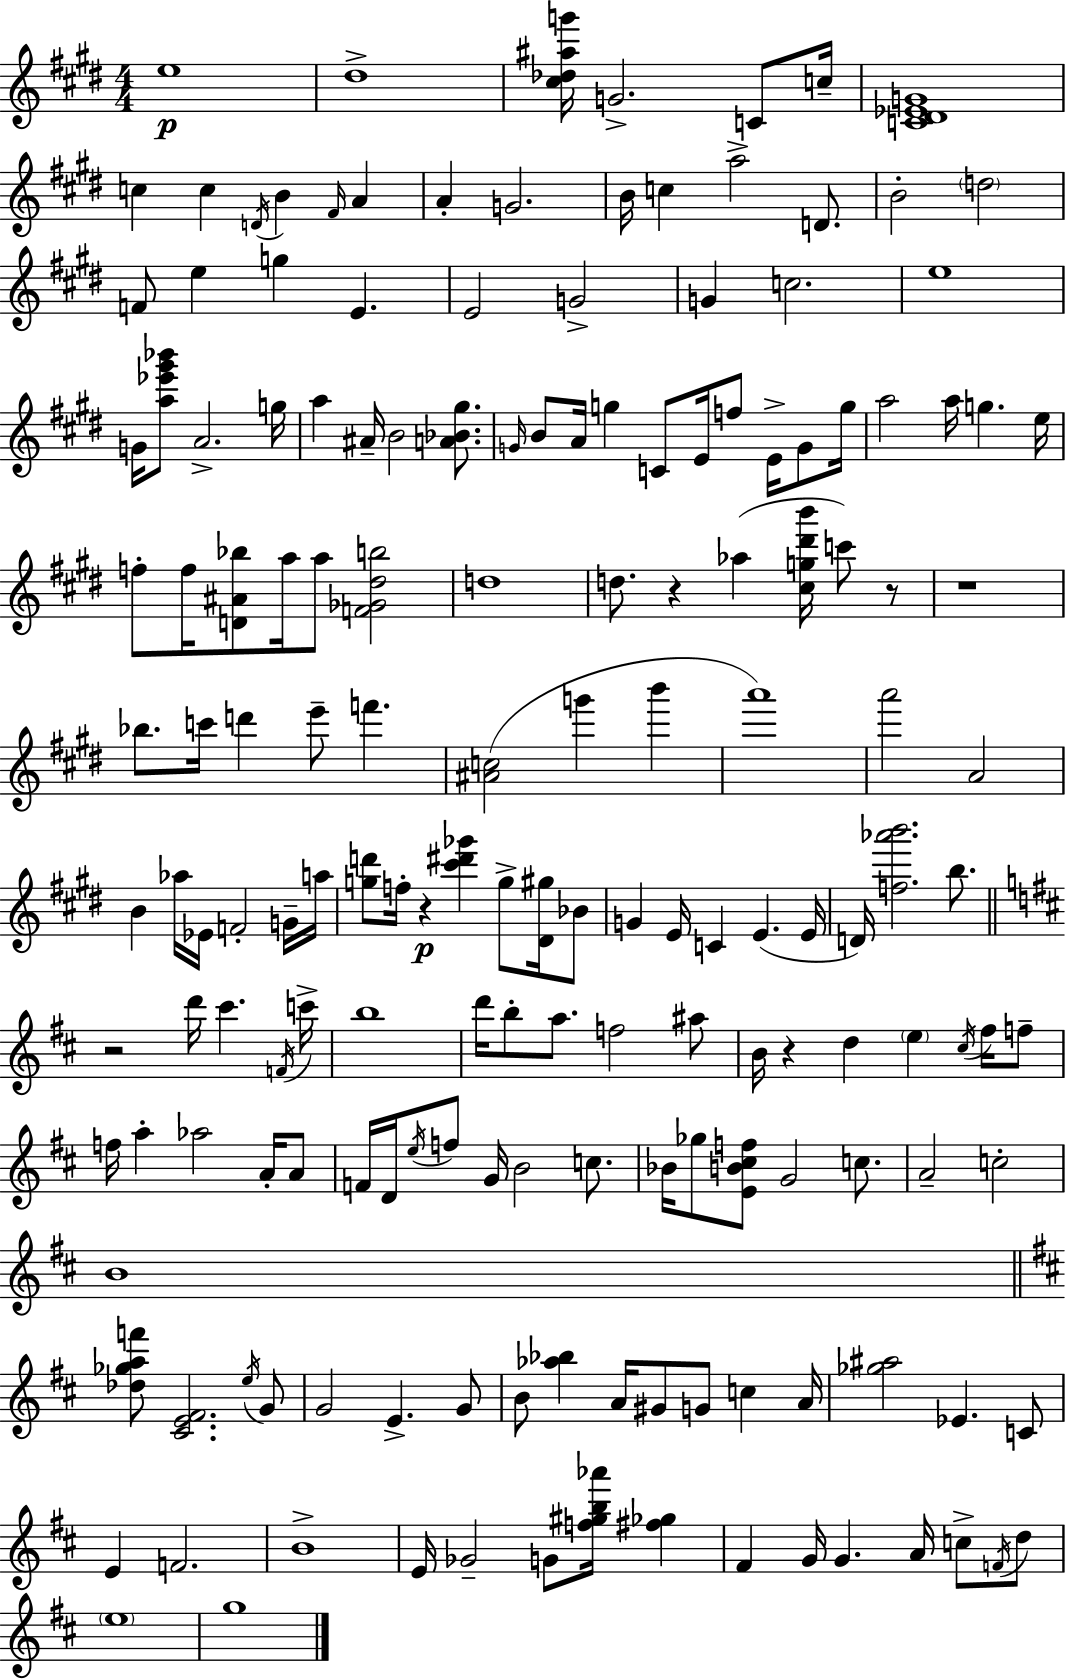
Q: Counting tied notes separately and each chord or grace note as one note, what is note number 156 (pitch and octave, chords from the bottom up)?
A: F#4